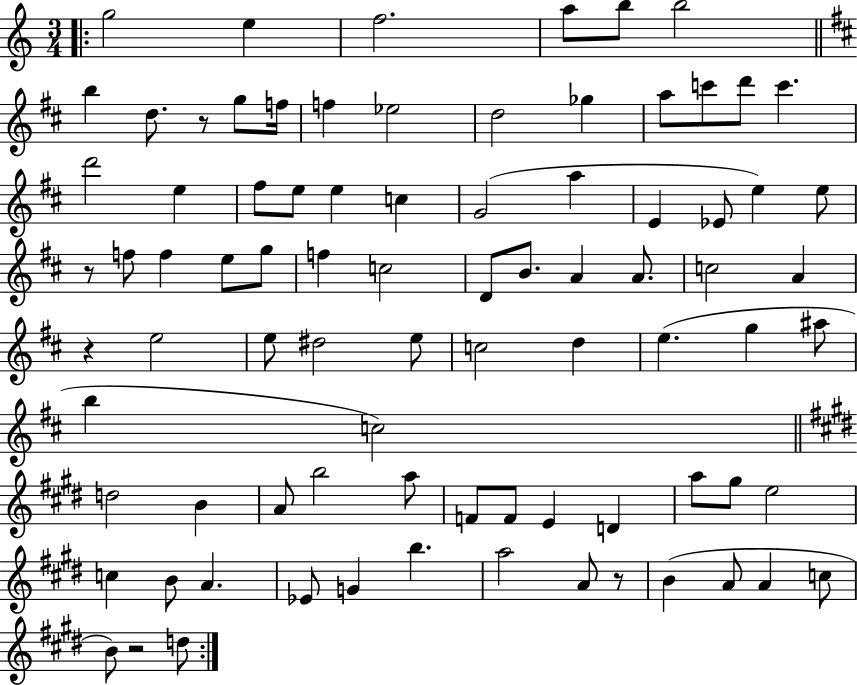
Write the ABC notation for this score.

X:1
T:
M:3/4
L:1/8
K:C
|: g4 e2 | f6 | a b b4 ||
K:Bm
b2 d3/2 z g =f/2 | =f2 _e4 | d4 _g2 | a =c' d' =c'3 |
d'4 e2 | f e e2 =c2 | (G4 a2 | E2 _E =e2) =e |
z =f =f2 e g | =f2 =c4 | D B3/2 A2 A3/2 | =c4 A2 |
z2 e4 | e ^d4 e | =c4 d2 | (e3 g2 ^a |
b2 =c4) ||
K:E
=d4 B2 | A b4 a | =F =F E2 =D2 | a g e4 |
=c2 B A3 | _E =G2 b3 | a4 A z | (B2 A A2 =c |
B) z4 =d :|